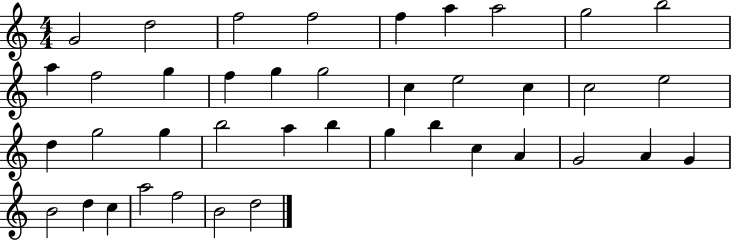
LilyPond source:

{
  \clef treble
  \numericTimeSignature
  \time 4/4
  \key c \major
  g'2 d''2 | f''2 f''2 | f''4 a''4 a''2 | g''2 b''2 | \break a''4 f''2 g''4 | f''4 g''4 g''2 | c''4 e''2 c''4 | c''2 e''2 | \break d''4 g''2 g''4 | b''2 a''4 b''4 | g''4 b''4 c''4 a'4 | g'2 a'4 g'4 | \break b'2 d''4 c''4 | a''2 f''2 | b'2 d''2 | \bar "|."
}